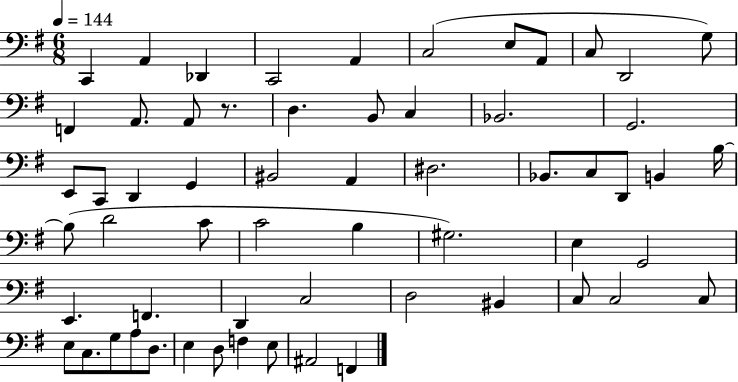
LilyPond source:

{
  \clef bass
  \numericTimeSignature
  \time 6/8
  \key g \major
  \tempo 4 = 144
  c,4 a,4 des,4 | c,2 a,4 | c2( e8 a,8 | c8 d,2 g8) | \break f,4 a,8. a,8 r8. | d4. b,8 c4 | bes,2. | g,2. | \break e,8 c,8 d,4 g,4 | bis,2 a,4 | dis2. | bes,8. c8 d,8 b,4 b16~ | \break b8( d'2 c'8 | c'2 b4 | gis2.) | e4 g,2 | \break e,4. f,4. | d,4 c2 | d2 bis,4 | c8 c2 c8 | \break e8 c8. g8 a8 d8. | e4 d8 f4 e8 | ais,2 f,4 | \bar "|."
}